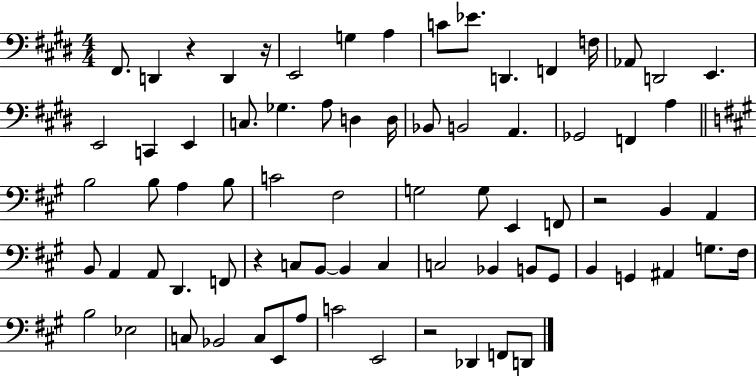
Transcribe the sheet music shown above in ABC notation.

X:1
T:
M:4/4
L:1/8
K:E clef=bass
F,,3/2 =D,,2 z2 =D,,2 z/2 | E,,4 =G,2 A,2 | =C _E3/2 =D,,3 =F,,2 =F,/2 | _A,, =D,,4 E,,3 |
E,,4 =C,,2 E,,2 | =C,3/2 _G,3 A, =D,2 =D,/2 | _B,, =B,,4 A,,3 | _G,,4 =F,,2 A,2 ||
K:A clef=bass
B,4 B, A,2 B, | =C4 F,4 | =G,4 =G, E,,2 =F,, | z4 B,,2 A,,2 |
B,, A,,2 A,, D,,3 =F,, | z2 =C, B,,- B,,2 =C,2 | =C,4 _B,,2 =B,, G,, | B,,2 =G,,2 ^A,,2 =G,3/2 F,/2 |
B,4 _E,4 | =C, _B,,4 =C, E,, A, | =C4 E,,4 | z4 _D,,2 =F,, =D,, |]